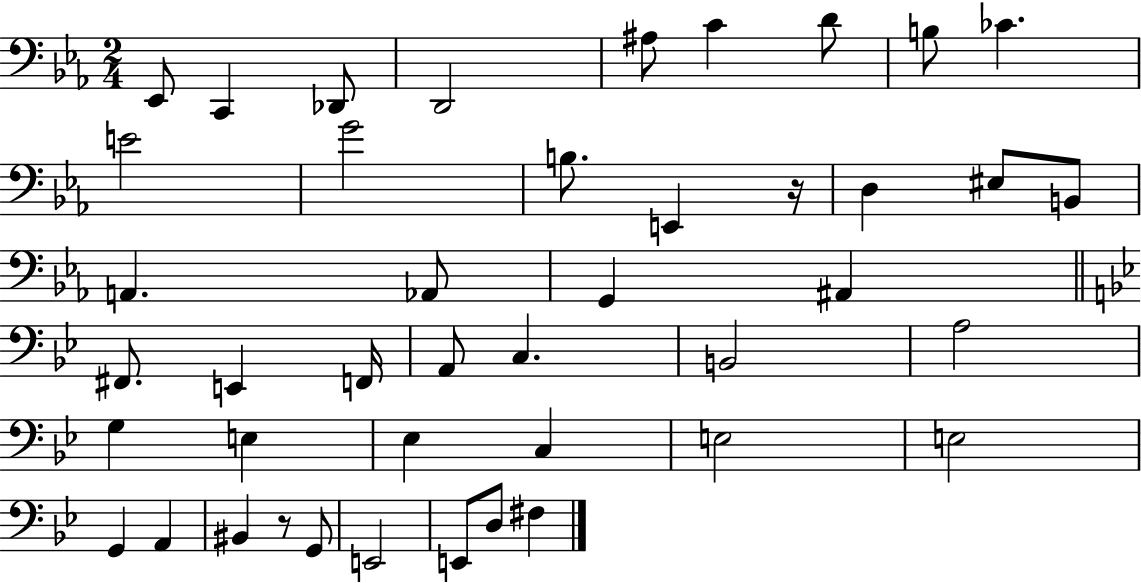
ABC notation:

X:1
T:
M:2/4
L:1/8
K:Eb clef=bass
E,, C,,2 _D,, | D,,4 | ^A, C2 D | =B, _C3 |
=E4 | G4 | =B,3/2 =E,,2 z/2 | D,2 ^E, =B,, |
=A,,3 _A,, | G,,2 ^A,,2 ||
K:Bb clef=bass
^F,,3/2 =E,,2 =F,,/2 | A,, C,3 | =B,,4 | A,4 |
G,2 =E,2 | E,2 C,2 | =E,4 | =E,4 |
G,,2 A,,2 | ^B,,2 z G,, | =E,,4 | =E,, D, ^F,2 |]